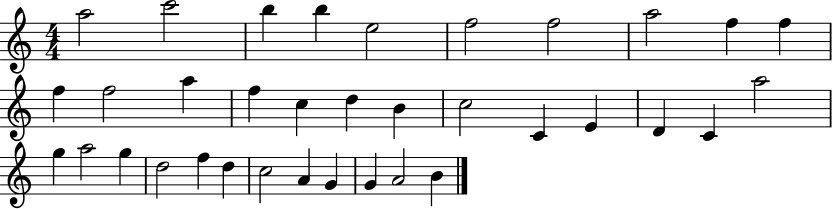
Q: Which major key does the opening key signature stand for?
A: C major